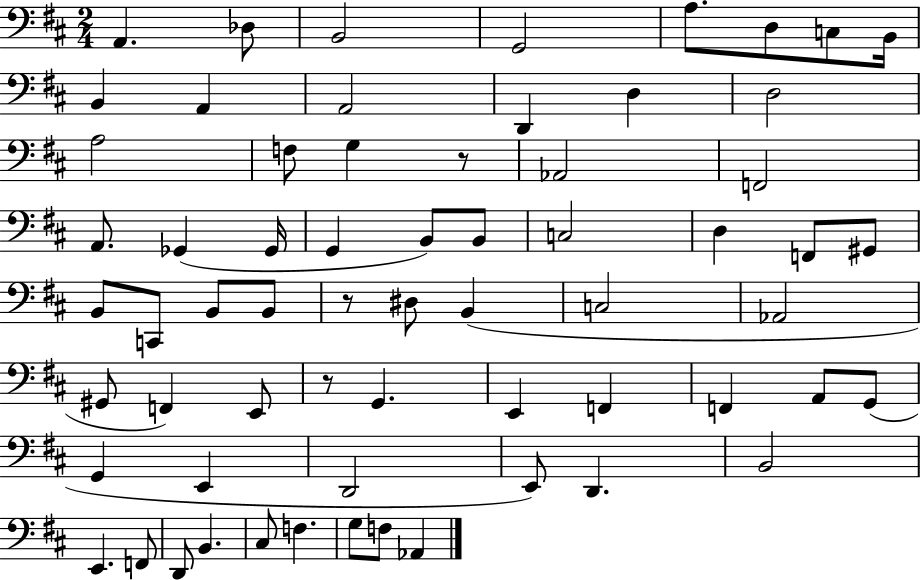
{
  \clef bass
  \numericTimeSignature
  \time 2/4
  \key d \major
  a,4. des8 | b,2 | g,2 | a8. d8 c8 b,16 | \break b,4 a,4 | a,2 | d,4 d4 | d2 | \break a2 | f8 g4 r8 | aes,2 | f,2 | \break a,8. ges,4( ges,16 | g,4 b,8) b,8 | c2 | d4 f,8 gis,8 | \break b,8 c,8 b,8 b,8 | r8 dis8 b,4( | c2 | aes,2 | \break gis,8 f,4) e,8 | r8 g,4. | e,4 f,4 | f,4 a,8 g,8( | \break g,4 e,4 | d,2 | e,8) d,4. | b,2 | \break e,4. f,8 | d,8 b,4. | cis8 f4. | g8 f8 aes,4 | \break \bar "|."
}